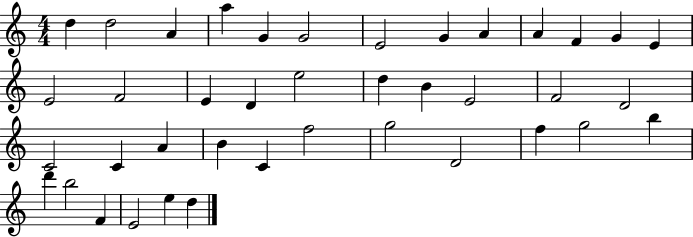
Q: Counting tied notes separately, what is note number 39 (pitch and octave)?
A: E5